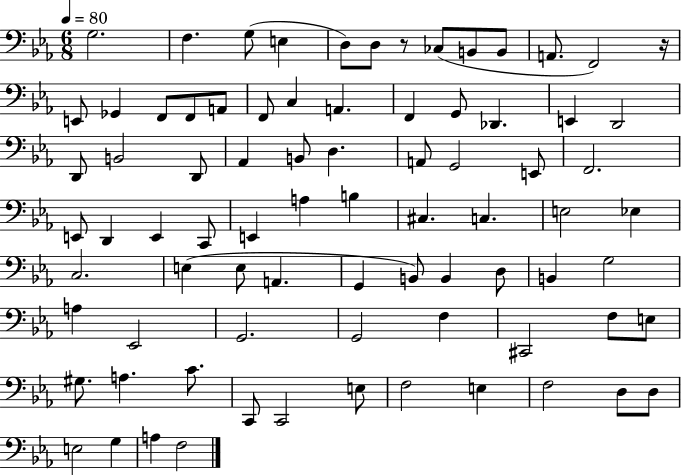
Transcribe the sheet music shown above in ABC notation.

X:1
T:
M:6/8
L:1/8
Q:1/4=80
K:Eb clef=bass
G,6 | F,3 (G, =E,2 | D,) D, z (_C, =B,, =B,, | =A,,3/2 F,,4) z/2 |
=E,, _G,,2 F,, F,, =A,, | F,, C,2 =A,,3 | F,,2 G,, _D,,3 | =E,,2 D,,4 |
D,, =B,,4 D,, | A,,2 =B,, D,3 | =A,, G,,4 =E,, | F,,6 |
=E,, D,,2 =E,,2 C,, | =E,,2 =A,2 =B,2 | ^C,3 =C,3 | =E,4 _E,2 |
C,6 | (=E,2 =E, =A,,3 | G,,2 =B,,) =B,,2 D, | =B,,2 G,4 |
=A,2 E,,4 | G,,6 | G,,4 F,2 | ^C,,4 F, =E, |
^G,3/2 =A,3 C3/2 | C,, C,,4 =E, | F,4 =E,2 | F,4 D, D, |
=E,4 G,2 | =A,2 F,4 |]